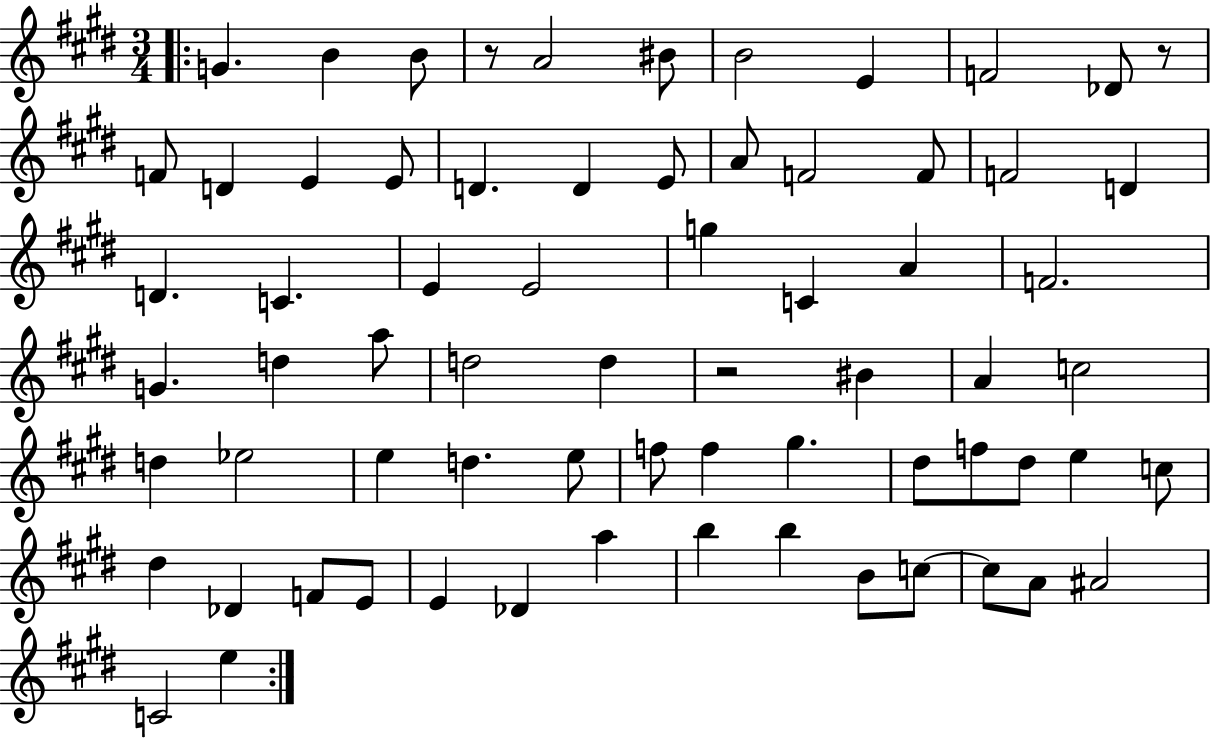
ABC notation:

X:1
T:
M:3/4
L:1/8
K:E
|: =G3 B2 B | z A4 ^B | B4 E2 | =F4 _D z |
=F =D2 E2 E | =D3 =D2 E | A =F4 =F | =F4 =D2 |
=D3 =C3 | E2 E4 | =g2 =C2 A2 | =F6 |
=G3 =d2 a | =d4 =d2 | z4 ^B2 | A2 =c4 |
=d2 _e4 | e2 =d3 e | =f =f2 g3 | d =f d e2 =c |
d2 _D2 =F E | E2 _D2 a2 | b2 b2 B =c- | =c A ^A4 |
=C4 e2 :|